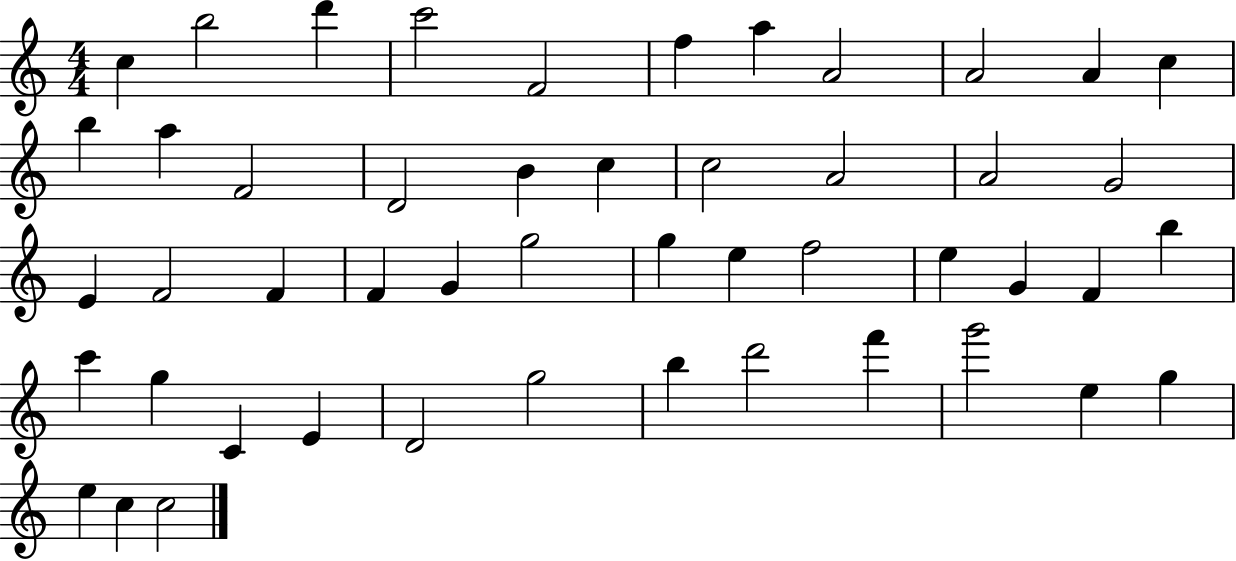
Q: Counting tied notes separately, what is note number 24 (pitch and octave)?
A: F4